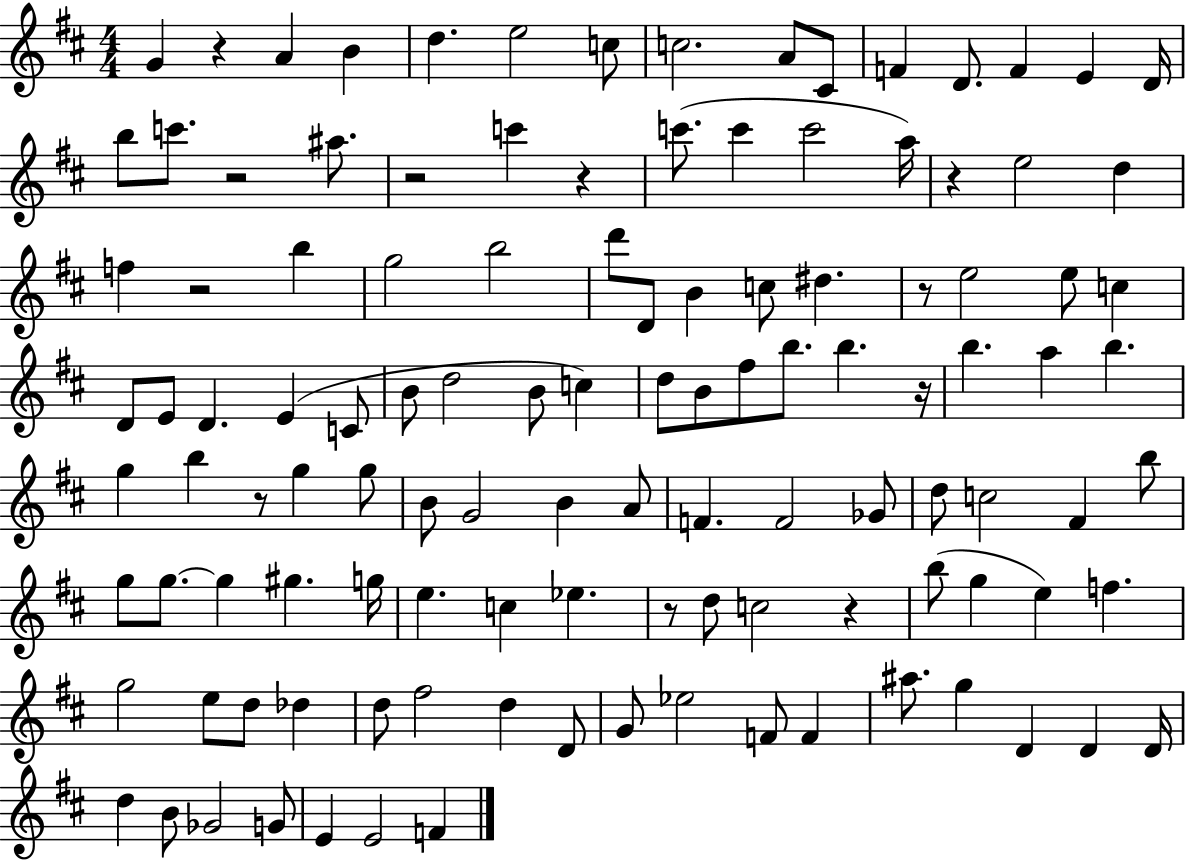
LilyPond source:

{
  \clef treble
  \numericTimeSignature
  \time 4/4
  \key d \major
  g'4 r4 a'4 b'4 | d''4. e''2 c''8 | c''2. a'8 cis'8 | f'4 d'8. f'4 e'4 d'16 | \break b''8 c'''8. r2 ais''8. | r2 c'''4 r4 | c'''8.( c'''4 c'''2 a''16) | r4 e''2 d''4 | \break f''4 r2 b''4 | g''2 b''2 | d'''8 d'8 b'4 c''8 dis''4. | r8 e''2 e''8 c''4 | \break d'8 e'8 d'4. e'4( c'8 | b'8 d''2 b'8 c''4) | d''8 b'8 fis''8 b''8. b''4. r16 | b''4. a''4 b''4. | \break g''4 b''4 r8 g''4 g''8 | b'8 g'2 b'4 a'8 | f'4. f'2 ges'8 | d''8 c''2 fis'4 b''8 | \break g''8 g''8.~ g''4 gis''4. g''16 | e''4. c''4 ees''4. | r8 d''8 c''2 r4 | b''8( g''4 e''4) f''4. | \break g''2 e''8 d''8 des''4 | d''8 fis''2 d''4 d'8 | g'8 ees''2 f'8 f'4 | ais''8. g''4 d'4 d'4 d'16 | \break d''4 b'8 ges'2 g'8 | e'4 e'2 f'4 | \bar "|."
}